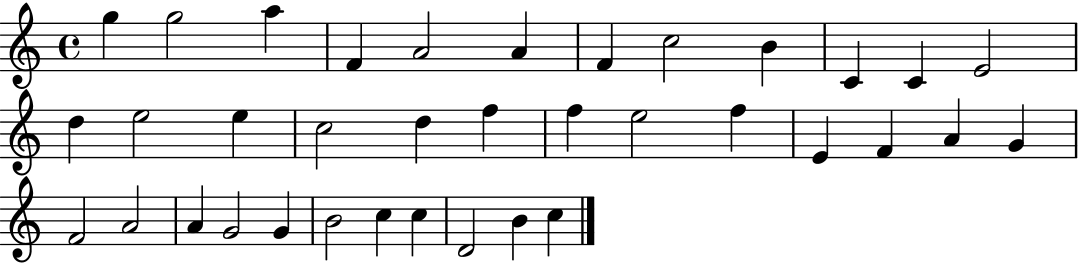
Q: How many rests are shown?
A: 0